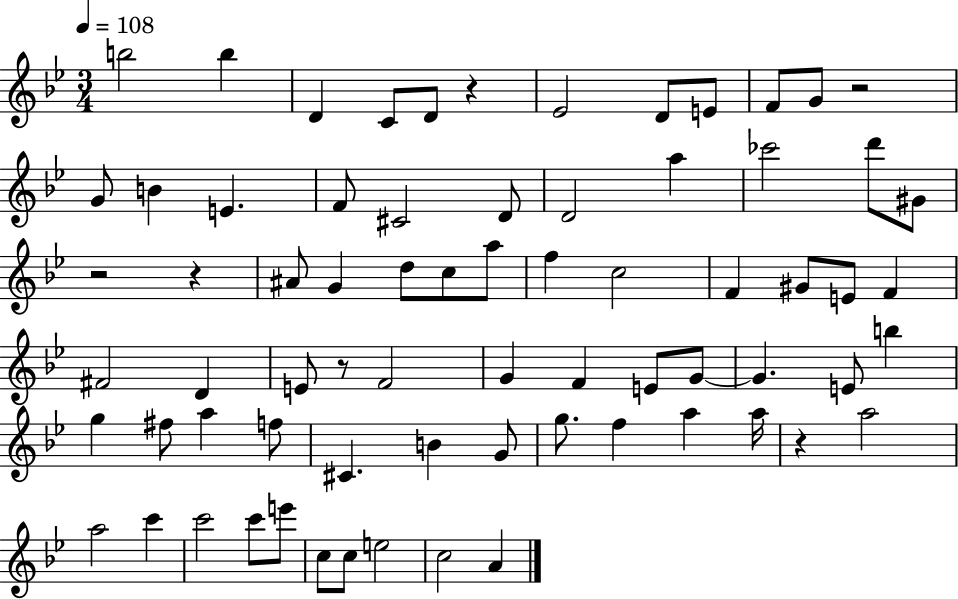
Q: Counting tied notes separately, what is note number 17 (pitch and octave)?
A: D4